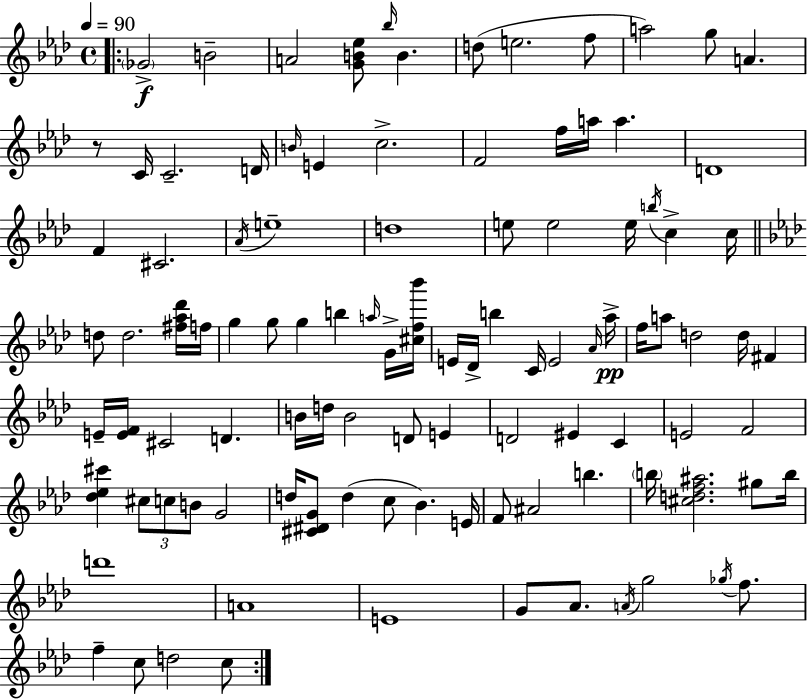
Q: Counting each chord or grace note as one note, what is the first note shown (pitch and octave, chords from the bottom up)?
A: Gb4